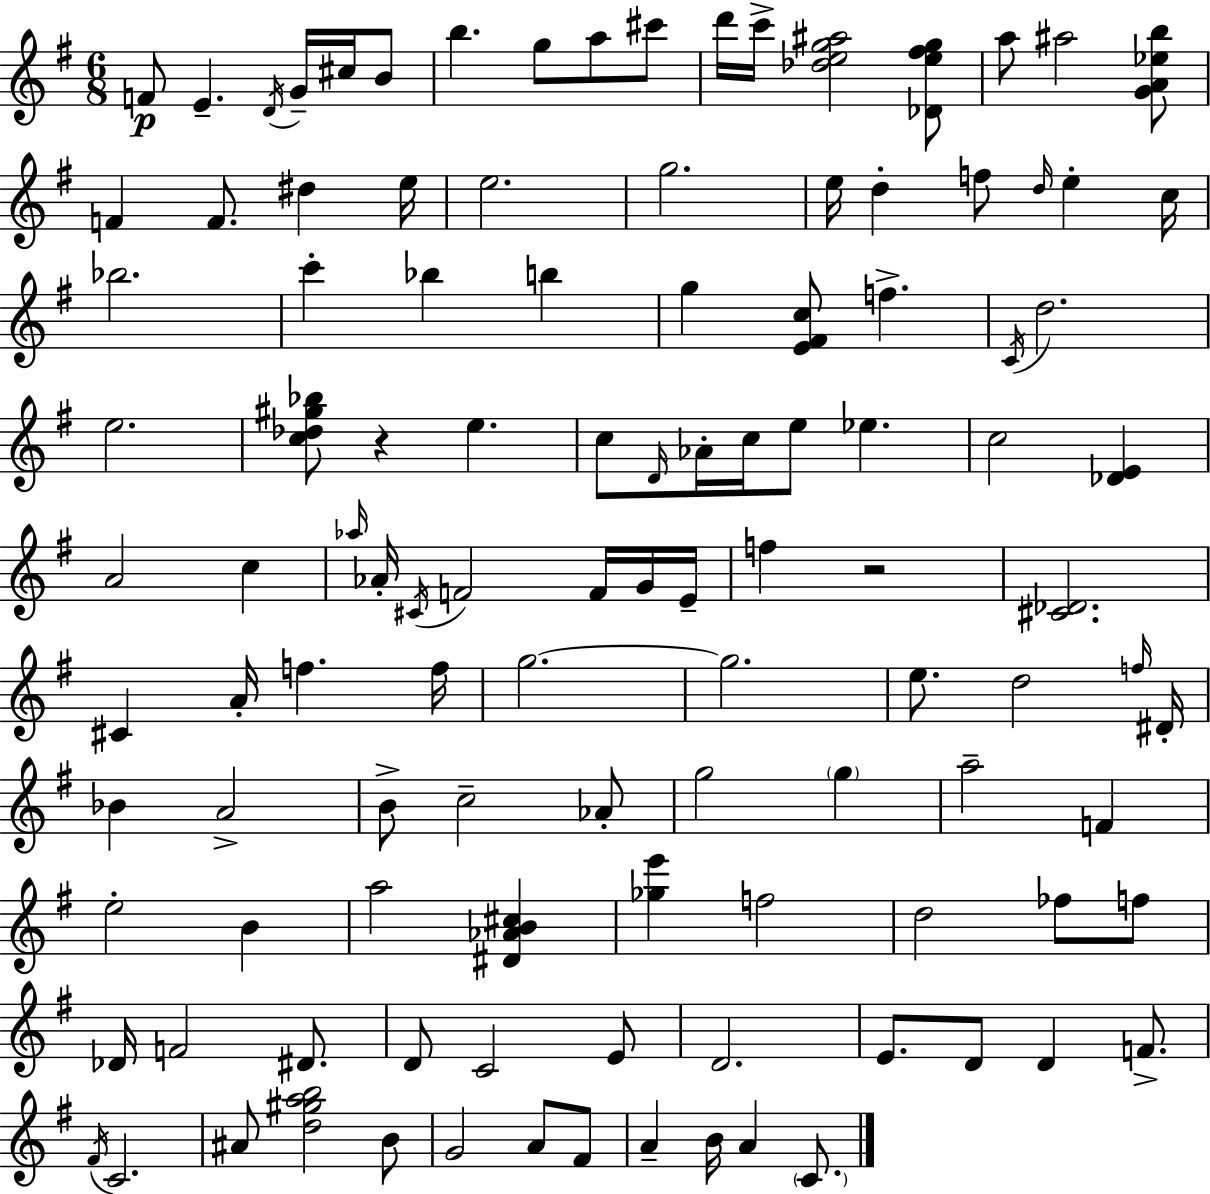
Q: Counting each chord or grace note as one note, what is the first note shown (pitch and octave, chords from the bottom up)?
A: F4